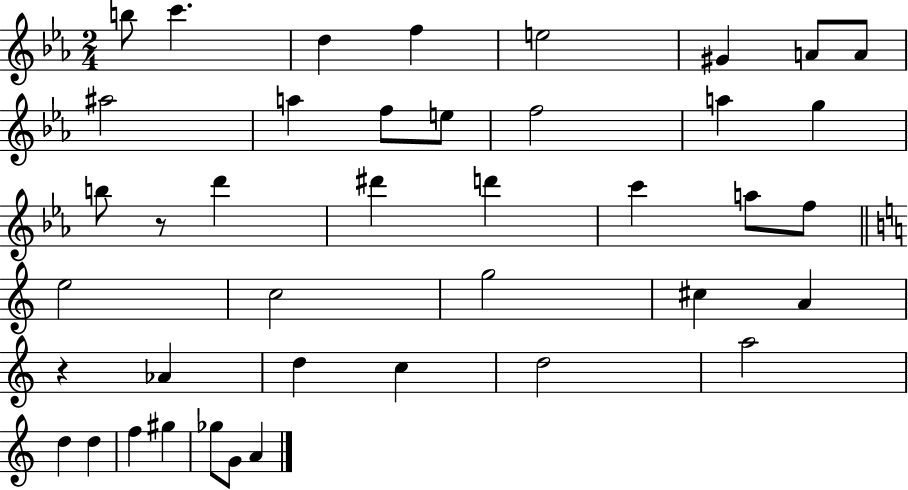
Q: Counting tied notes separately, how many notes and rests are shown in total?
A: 41